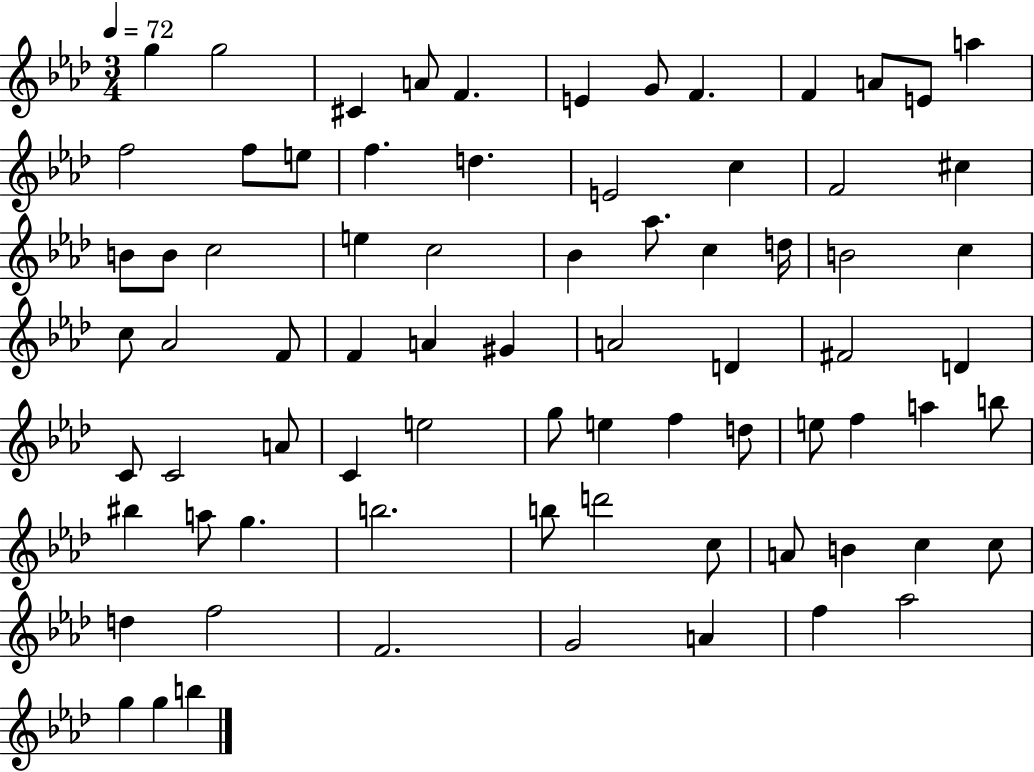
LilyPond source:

{
  \clef treble
  \numericTimeSignature
  \time 3/4
  \key aes \major
  \tempo 4 = 72
  g''4 g''2 | cis'4 a'8 f'4. | e'4 g'8 f'4. | f'4 a'8 e'8 a''4 | \break f''2 f''8 e''8 | f''4. d''4. | e'2 c''4 | f'2 cis''4 | \break b'8 b'8 c''2 | e''4 c''2 | bes'4 aes''8. c''4 d''16 | b'2 c''4 | \break c''8 aes'2 f'8 | f'4 a'4 gis'4 | a'2 d'4 | fis'2 d'4 | \break c'8 c'2 a'8 | c'4 e''2 | g''8 e''4 f''4 d''8 | e''8 f''4 a''4 b''8 | \break bis''4 a''8 g''4. | b''2. | b''8 d'''2 c''8 | a'8 b'4 c''4 c''8 | \break d''4 f''2 | f'2. | g'2 a'4 | f''4 aes''2 | \break g''4 g''4 b''4 | \bar "|."
}